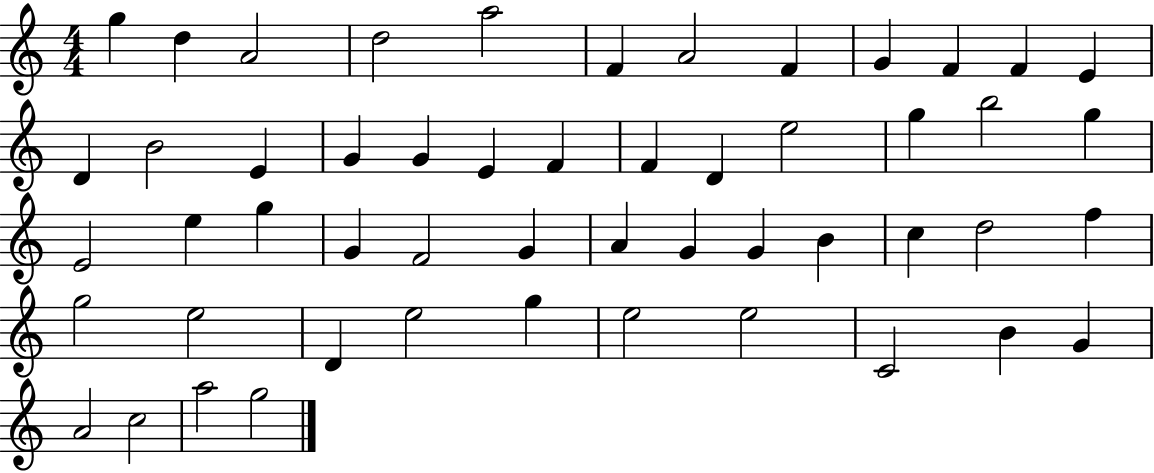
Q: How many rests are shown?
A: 0